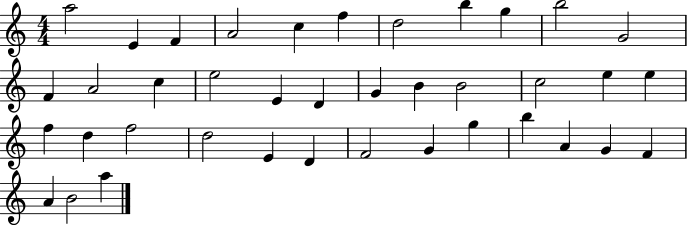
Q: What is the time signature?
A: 4/4